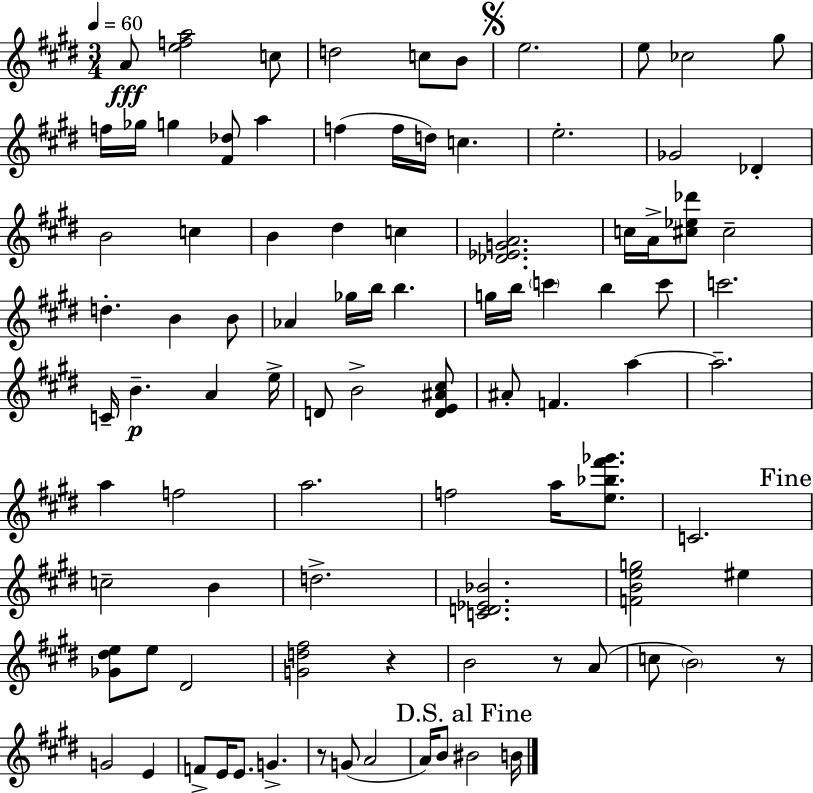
X:1
T:
M:3/4
L:1/8
Q:1/4=60
K:E
!fff!A [e=fa]4 =c | =d4 =c B !segno!| e6 | e _c4 g |
=f/2 _g/2 =g2 [^F_d] a2 | (=f2 =f/2 =d/2) =c3 | .e6 | _G4 ._D2 |
B4 =c2 | B2 d2 =c2 | [_D_E=GA]6 | =c/2 !accent!A/2 [^c_e_d'] !tenuto!^c4 |
.=d3 B2 B | _A2 _g/2 b/2 b3 | =g/2 b/2 =c'2 b2 =c' | =c'6 |
!tenuto!=C/2 !p!!tenuto!B3 A2 !accent!e/2 | =D !accent!B4 [=DE^Ac] | .^A =F3 =a2- | !tenuto!a6 |
a2 =f4 | a6 | =f4 a/2 [e_b^f'_g']3/2 | =C6 "^Fine"|
!tenuto!=c4 B2 | !accent!=d6 | [=C=D_E_B]6 | [=FBe=g]4 ^e2 |
[_Gde] e D4 | [=G=df]4 z2 | B4 z (A | =c B4) z |
=G4 E2 | !accent!=F E/2 E3/2 !accent!=G3 | z (=G A4 | A/2) B ^B4 =B/2 "^D.S. al Fine"|]